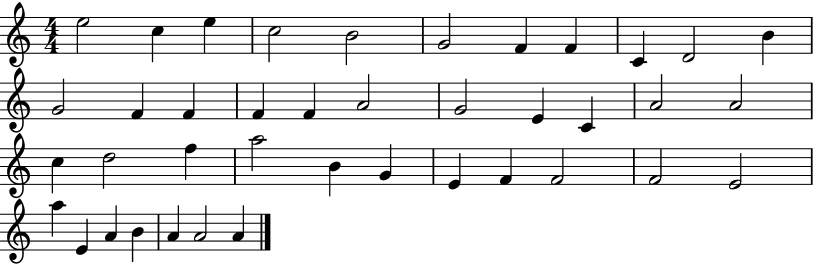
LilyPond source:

{
  \clef treble
  \numericTimeSignature
  \time 4/4
  \key c \major
  e''2 c''4 e''4 | c''2 b'2 | g'2 f'4 f'4 | c'4 d'2 b'4 | \break g'2 f'4 f'4 | f'4 f'4 a'2 | g'2 e'4 c'4 | a'2 a'2 | \break c''4 d''2 f''4 | a''2 b'4 g'4 | e'4 f'4 f'2 | f'2 e'2 | \break a''4 e'4 a'4 b'4 | a'4 a'2 a'4 | \bar "|."
}